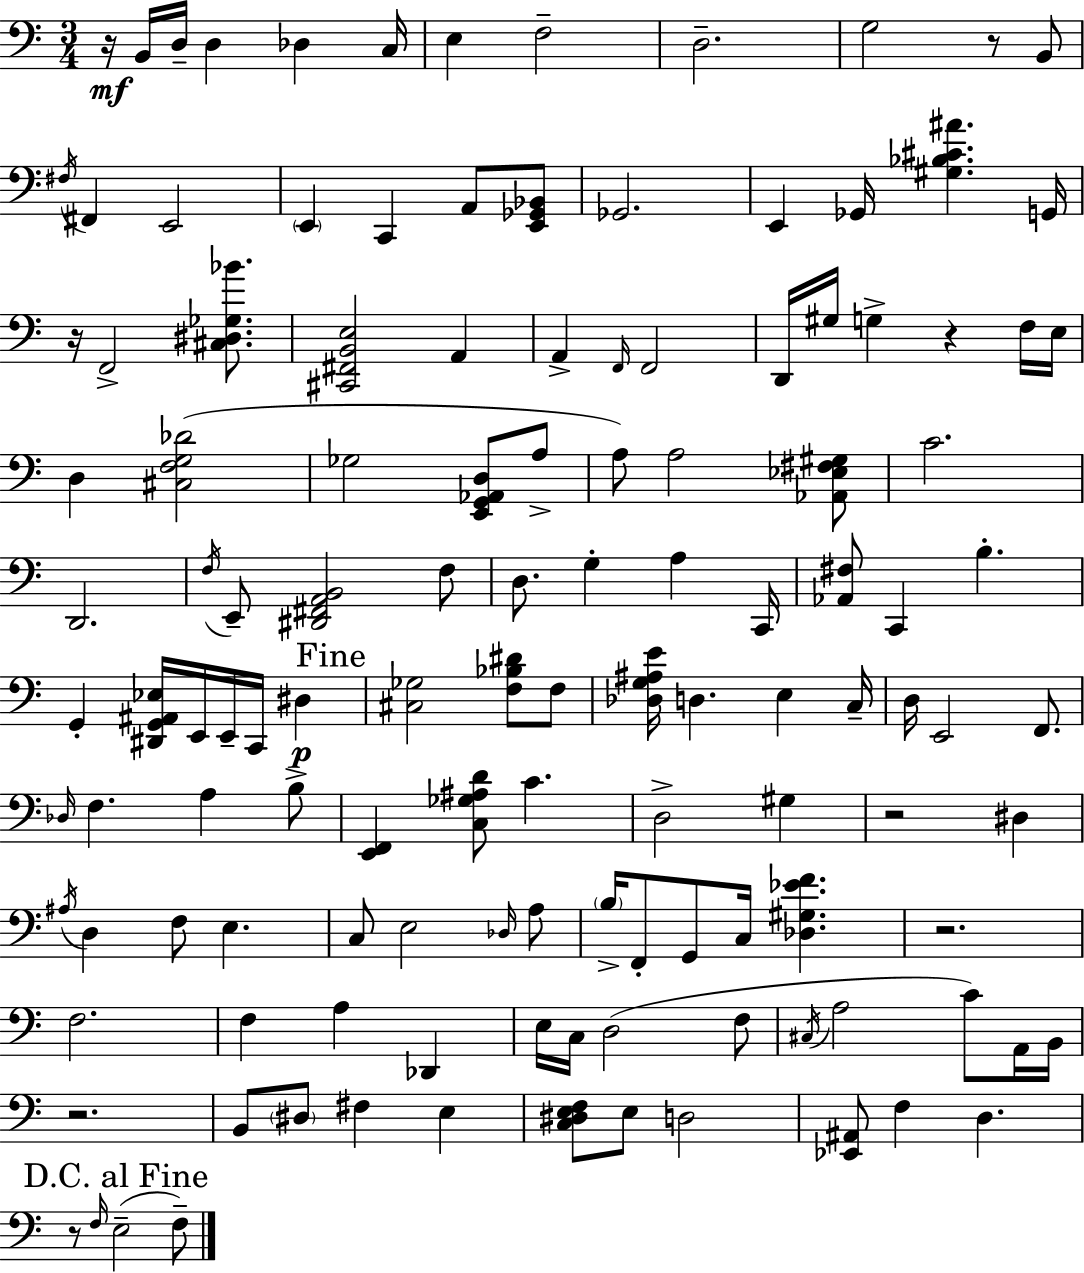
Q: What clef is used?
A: bass